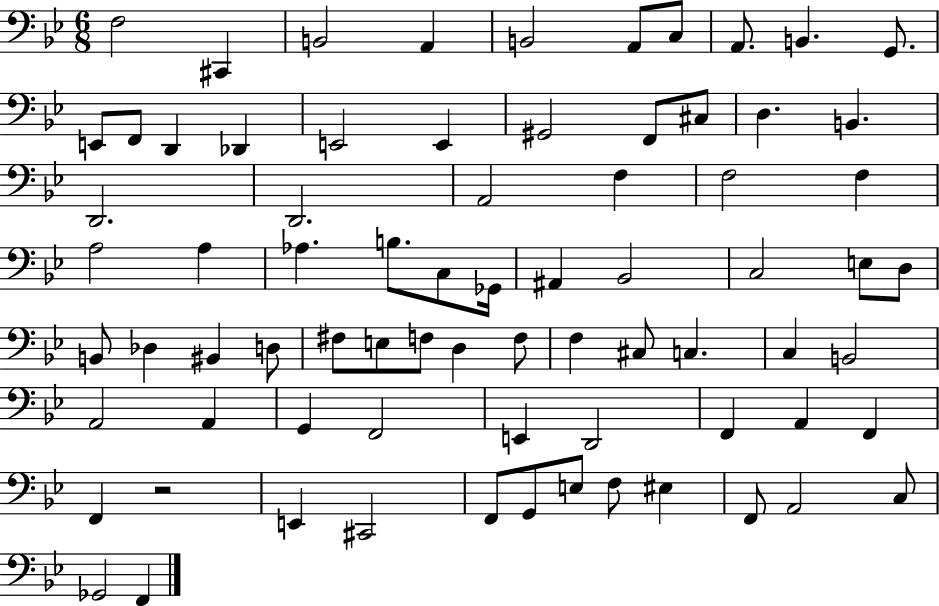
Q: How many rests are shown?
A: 1